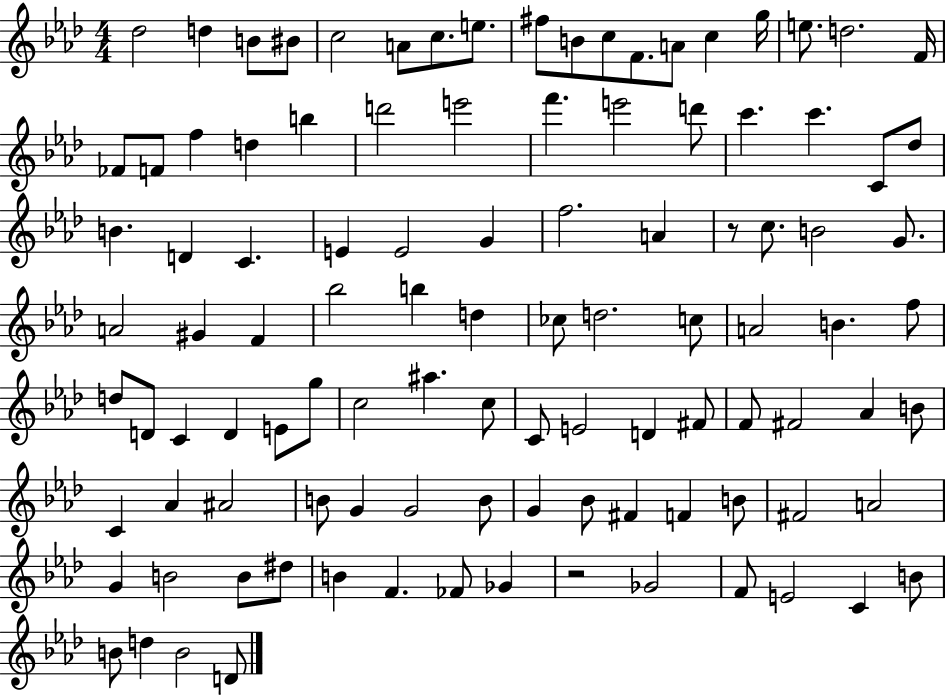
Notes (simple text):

Db5/h D5/q B4/e B#4/e C5/h A4/e C5/e. E5/e. F#5/e B4/e C5/e F4/e. A4/e C5/q G5/s E5/e. D5/h. F4/s Fb4/e F4/e F5/q D5/q B5/q D6/h E6/h F6/q. E6/h D6/e C6/q. C6/q. C4/e Db5/e B4/q. D4/q C4/q. E4/q E4/h G4/q F5/h. A4/q R/e C5/e. B4/h G4/e. A4/h G#4/q F4/q Bb5/h B5/q D5/q Cb5/e D5/h. C5/e A4/h B4/q. F5/e D5/e D4/e C4/q D4/q E4/e G5/e C5/h A#5/q. C5/e C4/e E4/h D4/q F#4/e F4/e F#4/h Ab4/q B4/e C4/q Ab4/q A#4/h B4/e G4/q G4/h B4/e G4/q Bb4/e F#4/q F4/q B4/e F#4/h A4/h G4/q B4/h B4/e D#5/e B4/q F4/q. Fb4/e Gb4/q R/h Gb4/h F4/e E4/h C4/q B4/e B4/e D5/q B4/h D4/e